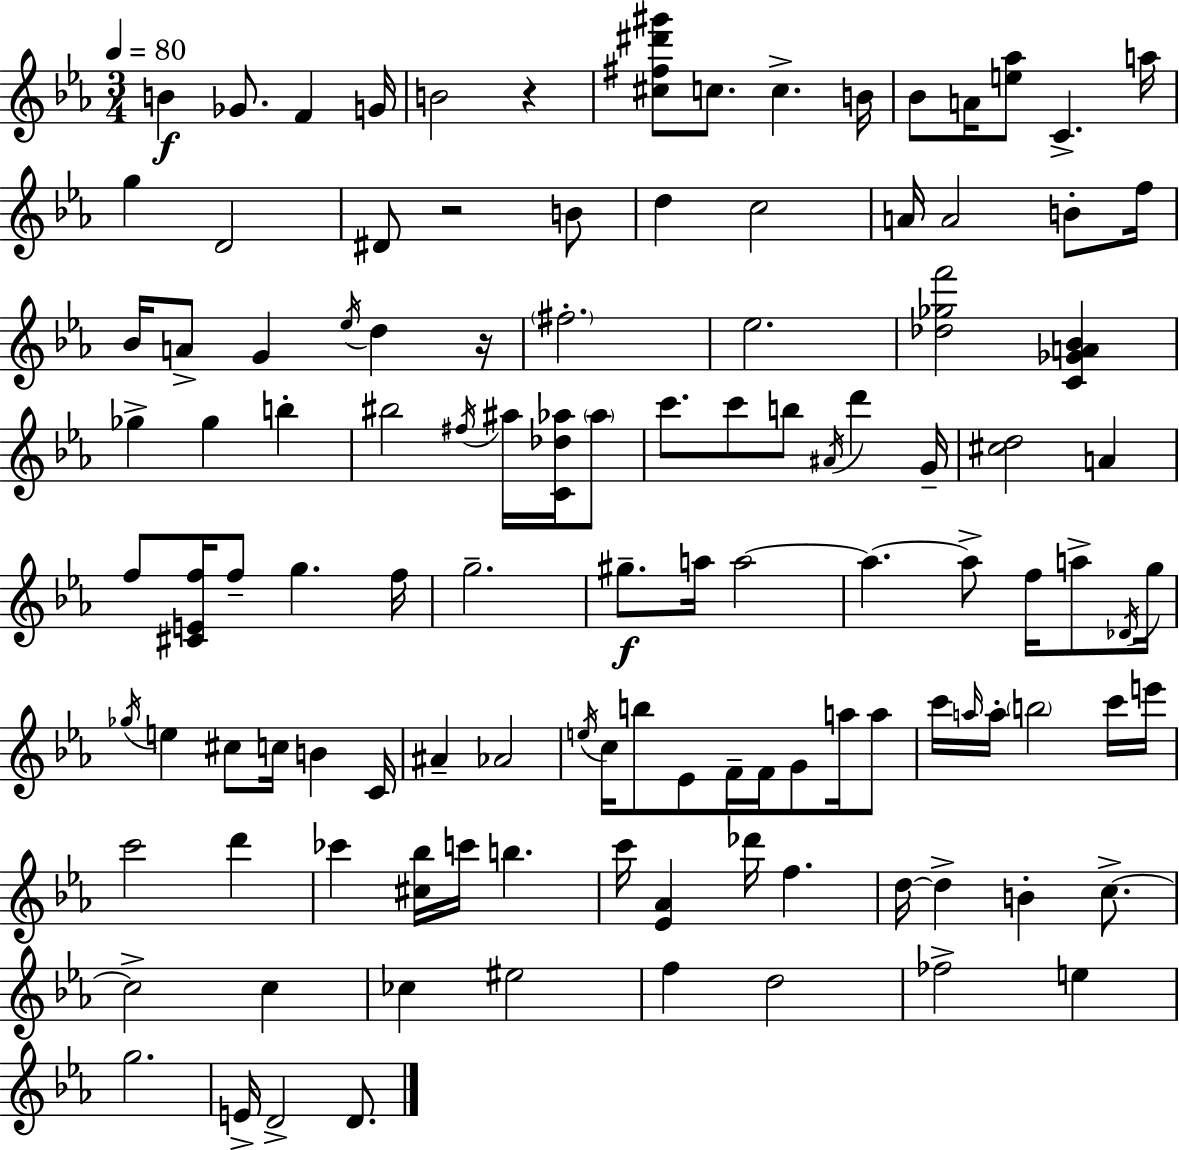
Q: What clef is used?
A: treble